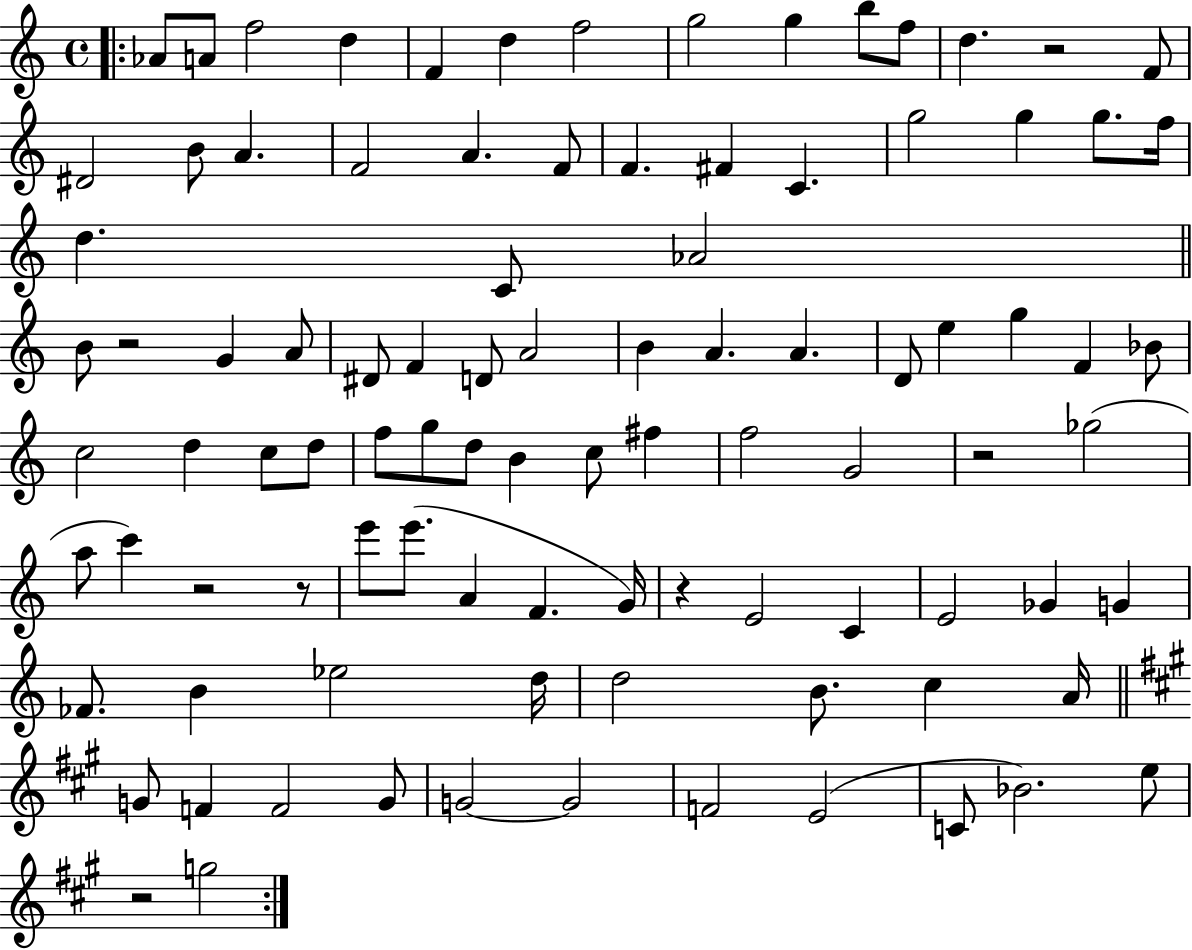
X:1
T:
M:C
L:1/8
K:C
|: _A =A f4 d2 | F2 d2 f4 | g4 g2 b f | d3 z4 F |
^D4 B A3 | F4 A3 F | F3 ^F2 C3 | g4 g2 g3/2 f/2 |
d3 C _A4 ||
K:C
B z4 G2 A | ^D F2 =D A4 | B2 A3 A3 | D e2 g2 F2 _B |
c4 d2 c d | f g d B2 c ^f2 | f4 G4 | z4 (_g4 |
a c'2) z4 z | e' (e'3/2 A2 F3 G/2) | z2 E4 C2 | E4 _G2 =G2 |
_F3/2 B2 _e4 d/2 | d4 B3/2 c2 A/2 ||
K:A
=G =F2 =F4 =G | =G4- =G4 | =F4 (E4 | =C _B6) e |
z4 =g4 :|